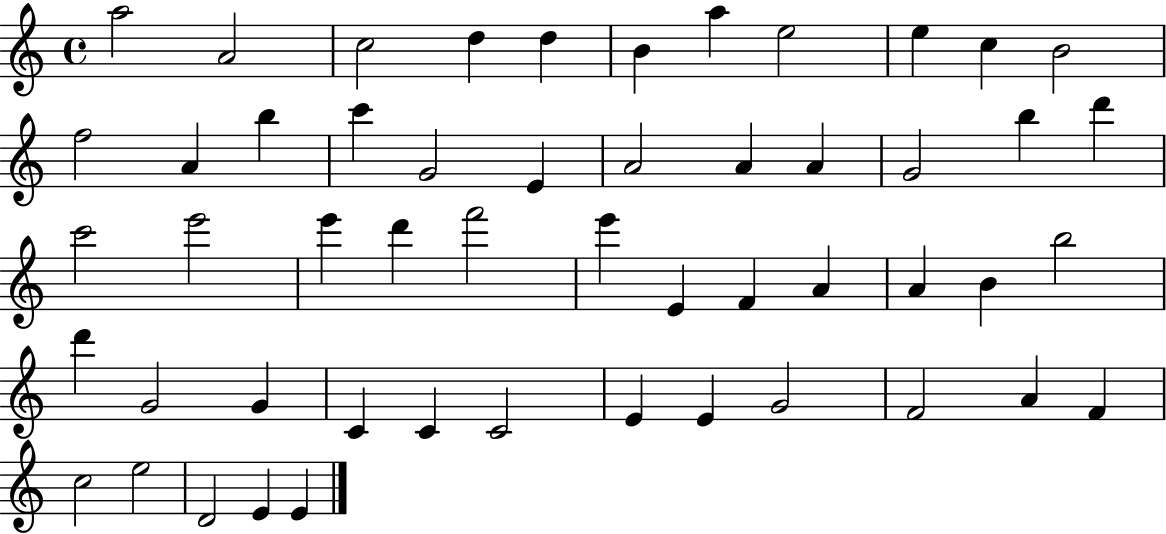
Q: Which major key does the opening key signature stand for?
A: C major